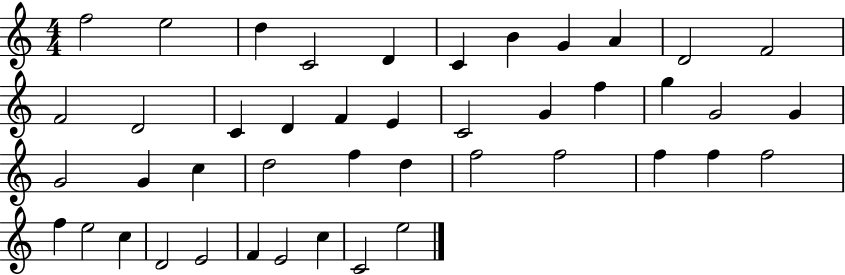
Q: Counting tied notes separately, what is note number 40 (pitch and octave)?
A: F4